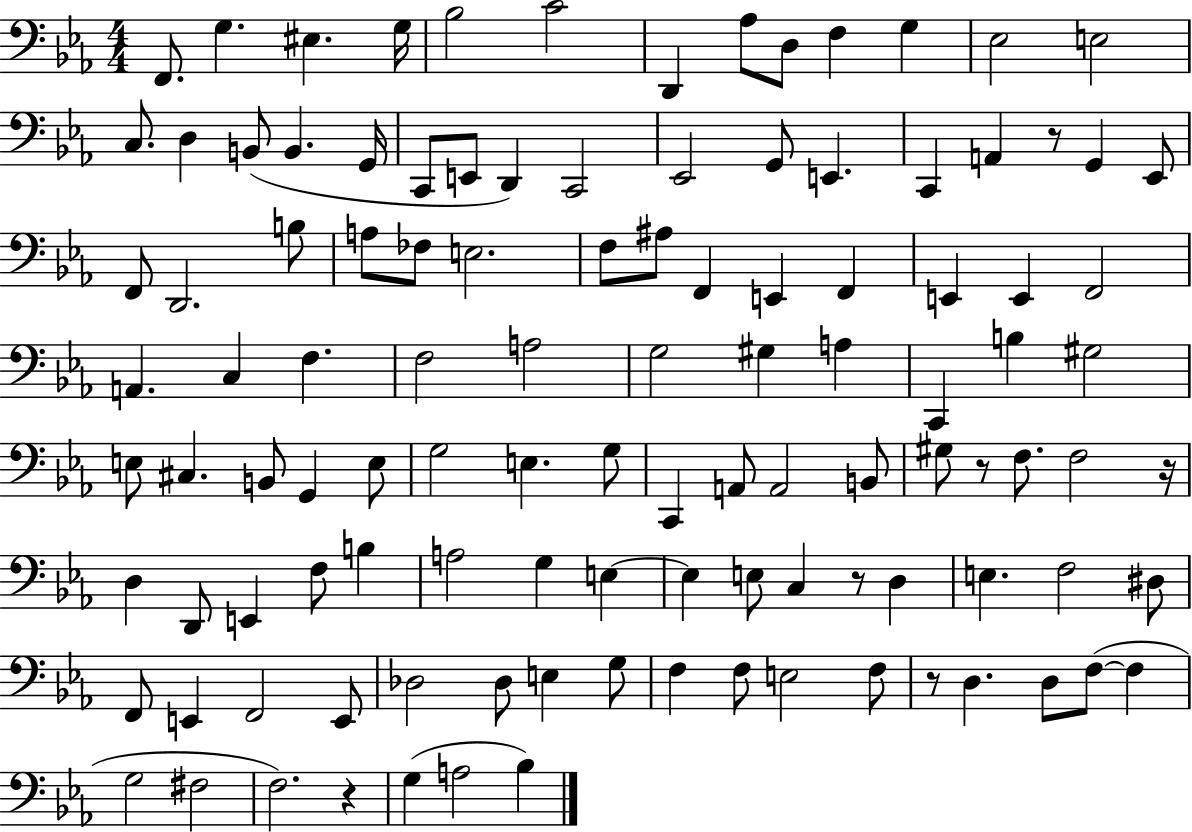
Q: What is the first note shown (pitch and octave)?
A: F2